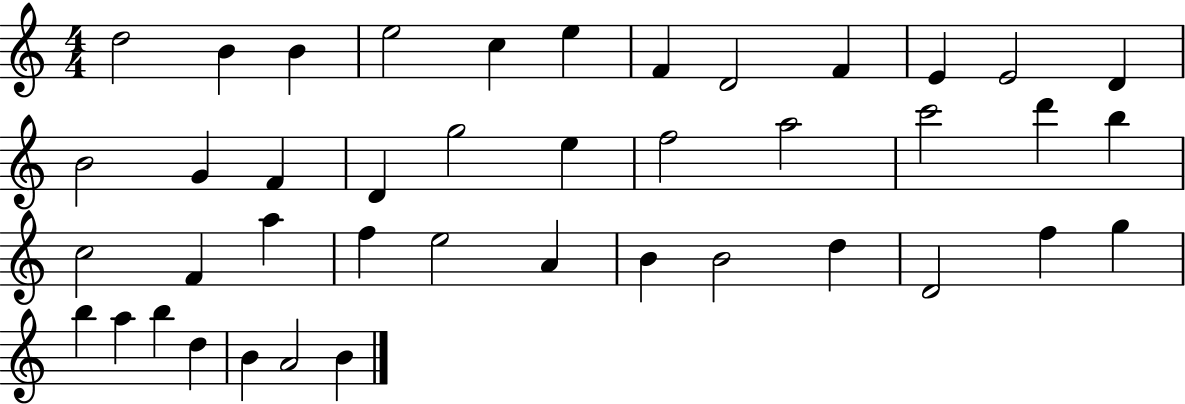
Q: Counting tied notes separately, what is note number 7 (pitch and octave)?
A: F4